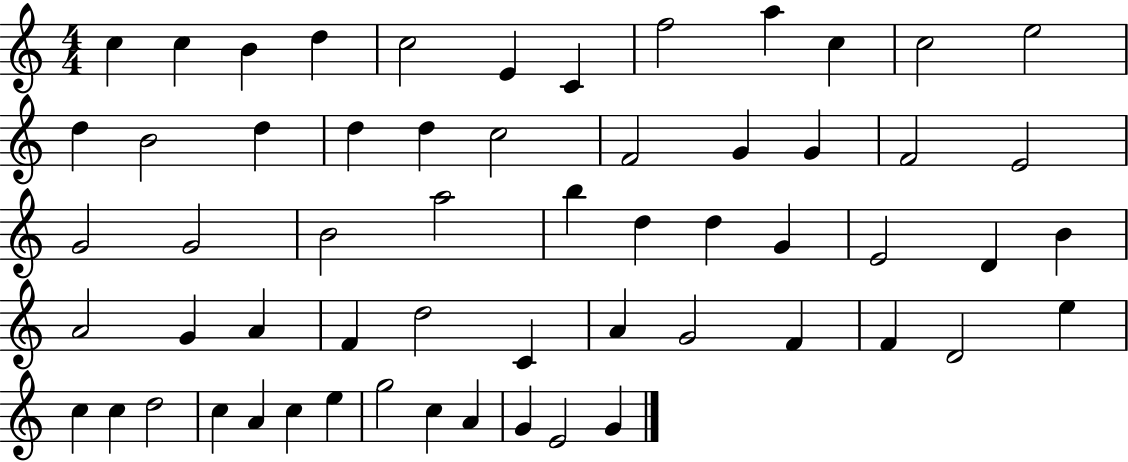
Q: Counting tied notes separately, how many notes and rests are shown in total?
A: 59